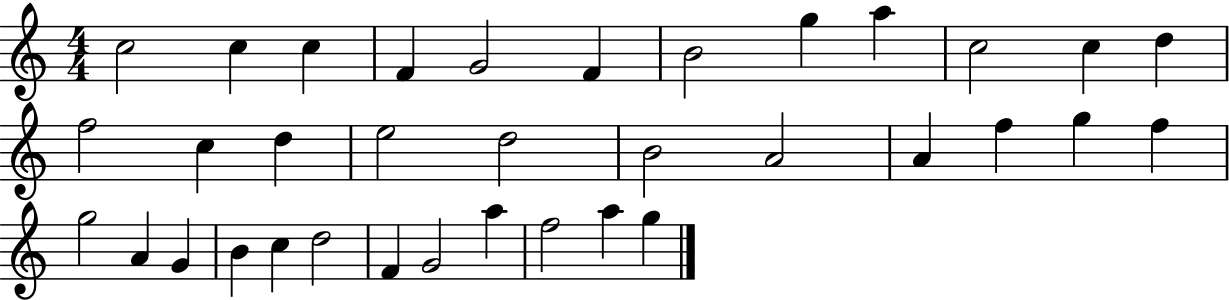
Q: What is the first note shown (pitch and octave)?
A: C5